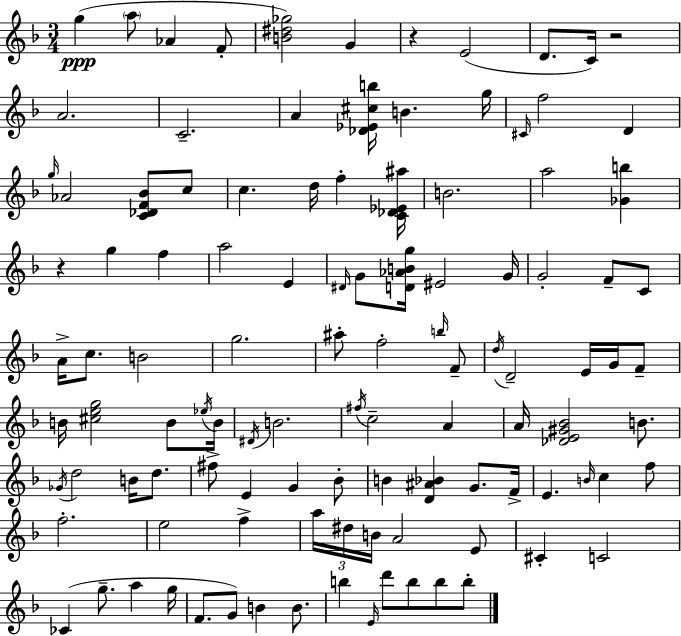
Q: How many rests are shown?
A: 3